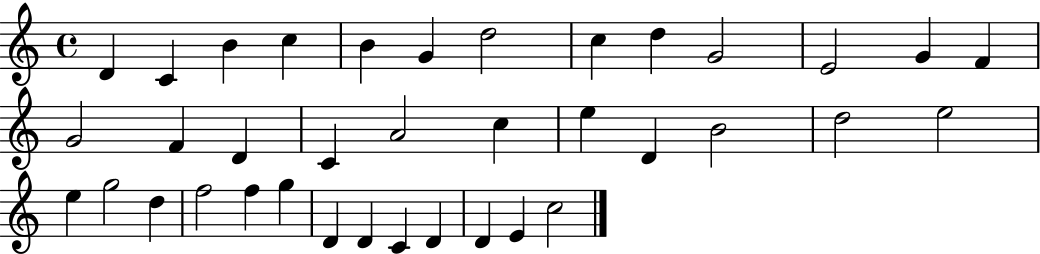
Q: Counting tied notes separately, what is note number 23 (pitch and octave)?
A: D5